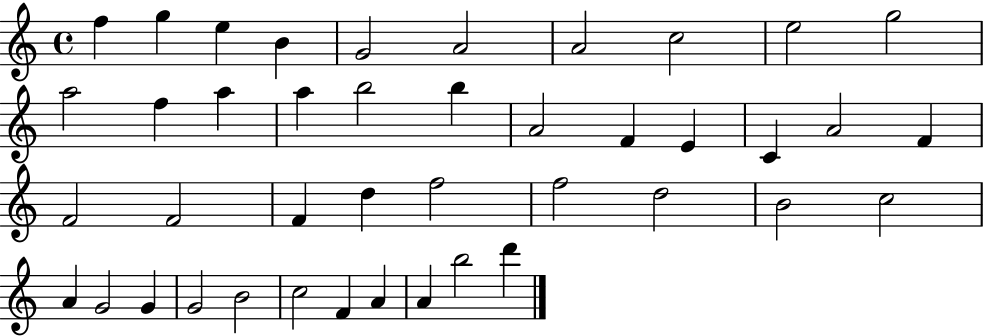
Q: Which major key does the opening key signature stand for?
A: C major